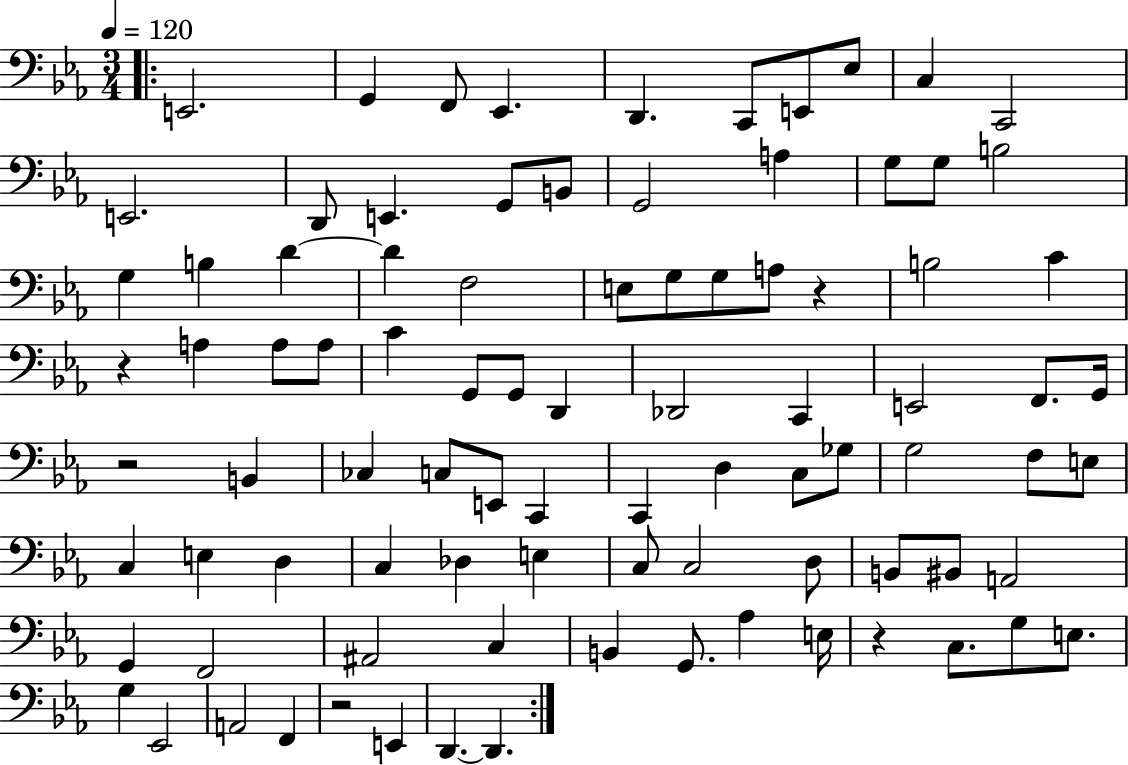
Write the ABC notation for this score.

X:1
T:
M:3/4
L:1/8
Q:1/4=120
K:Eb clef=bass
|: =E,,6 | G,,2 F,, E,,3 | D,,3 C,, =E,, _E, | C,2 C,,4 |
=E,,6 | D,, =E,,3 G,, =B,, | G,,4 =A,2 | G, G, =B,4 |
G,2 =B,2 D2- | D2 F,4 | =E, G, G, =A, z2 | =B,4 C2 |
z2 =A,2 =A, =A, | C2 G,, G,, D,,2 | _D,,4 C,,2 | =E,,4 F,,3/2 G,,/2 |
z4 =B,,2 | _C,2 =C, =E,, =C,,2 | C,,2 D,2 C, _G, | G,4 F, =E, |
C,2 =E,2 D,2 | C,2 _D,2 =E,2 | C, C,4 D, | =B,, ^B,, =A,,4 |
G,,2 F,,4 | ^A,,4 C,2 | =B,,2 G,,3/2 A,2 =E,/2 | z2 C,3/2 G, =E,3/2 |
G,2 E,,4 | =A,,4 F,,2 | z4 =E,,2 | D,,3- D,,3 :|